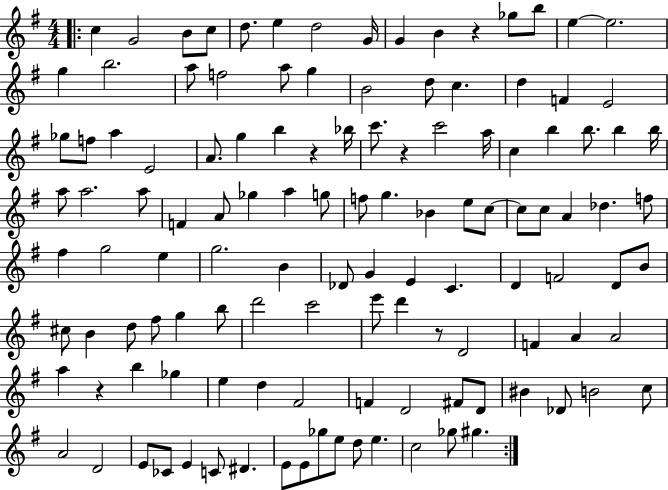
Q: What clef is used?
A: treble